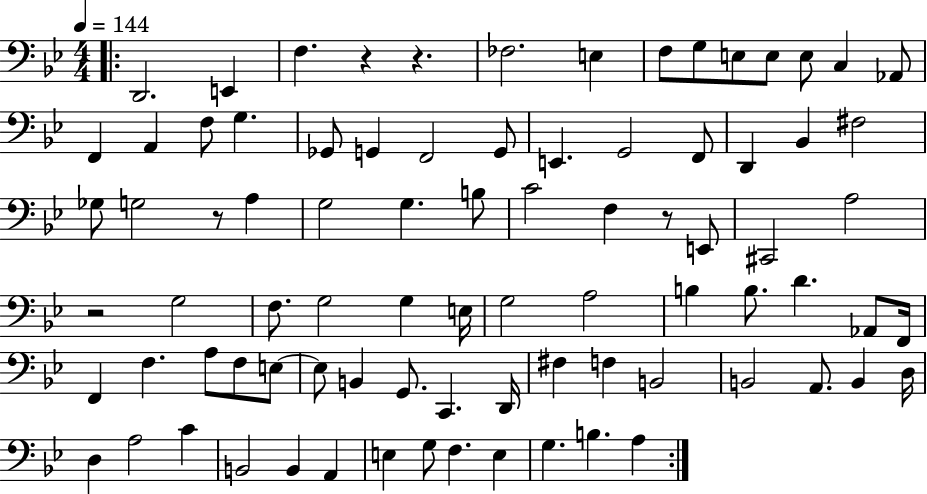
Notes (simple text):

D2/h. E2/q F3/q. R/q R/q. Fb3/h. E3/q F3/e G3/e E3/e E3/e E3/e C3/q Ab2/e F2/q A2/q F3/e G3/q. Gb2/e G2/q F2/h G2/e E2/q. G2/h F2/e D2/q Bb2/q F#3/h Gb3/e G3/h R/e A3/q G3/h G3/q. B3/e C4/h F3/q R/e E2/e C#2/h A3/h R/h G3/h F3/e. G3/h G3/q E3/s G3/h A3/h B3/q B3/e. D4/q. Ab2/e F2/s F2/q F3/q. A3/e F3/e E3/e E3/e B2/q G2/e. C2/q. D2/s F#3/q F3/q B2/h B2/h A2/e. B2/q D3/s D3/q A3/h C4/q B2/h B2/q A2/q E3/q G3/e F3/q. E3/q G3/q. B3/q. A3/q